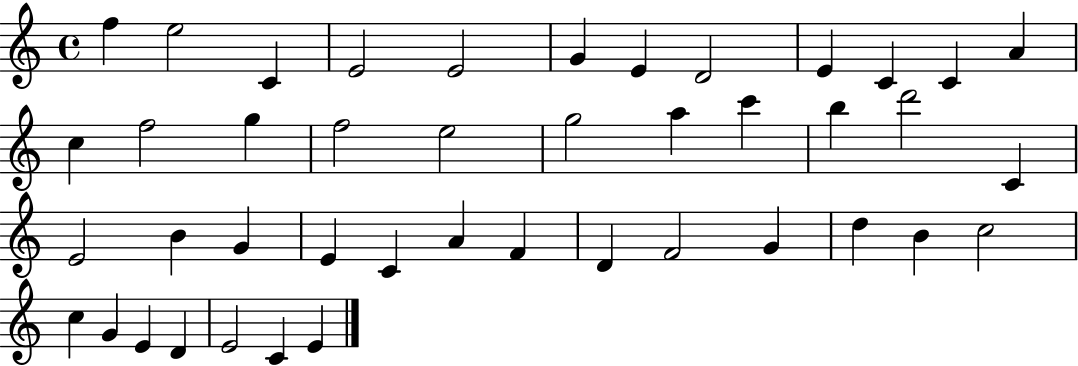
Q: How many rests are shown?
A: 0